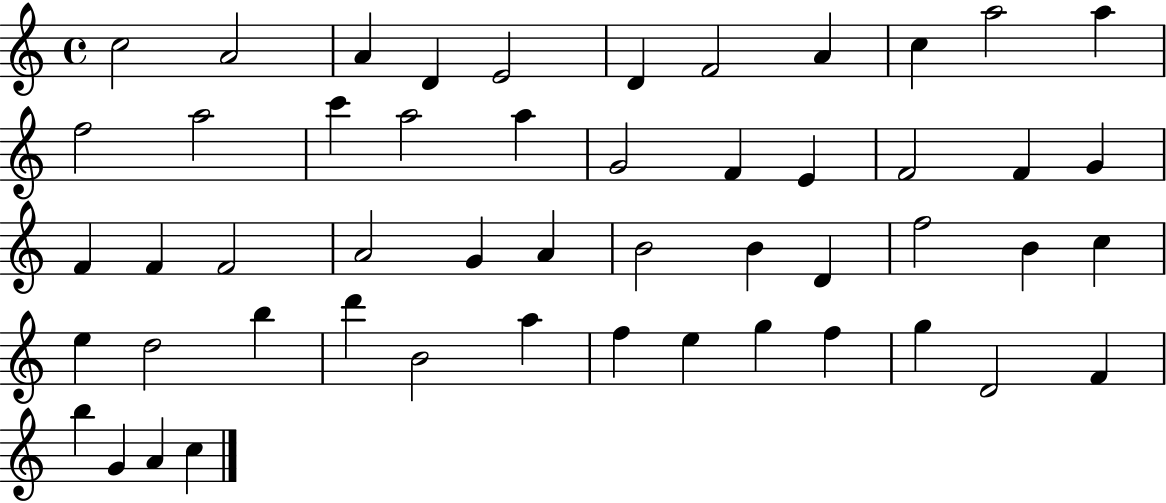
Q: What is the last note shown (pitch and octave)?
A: C5